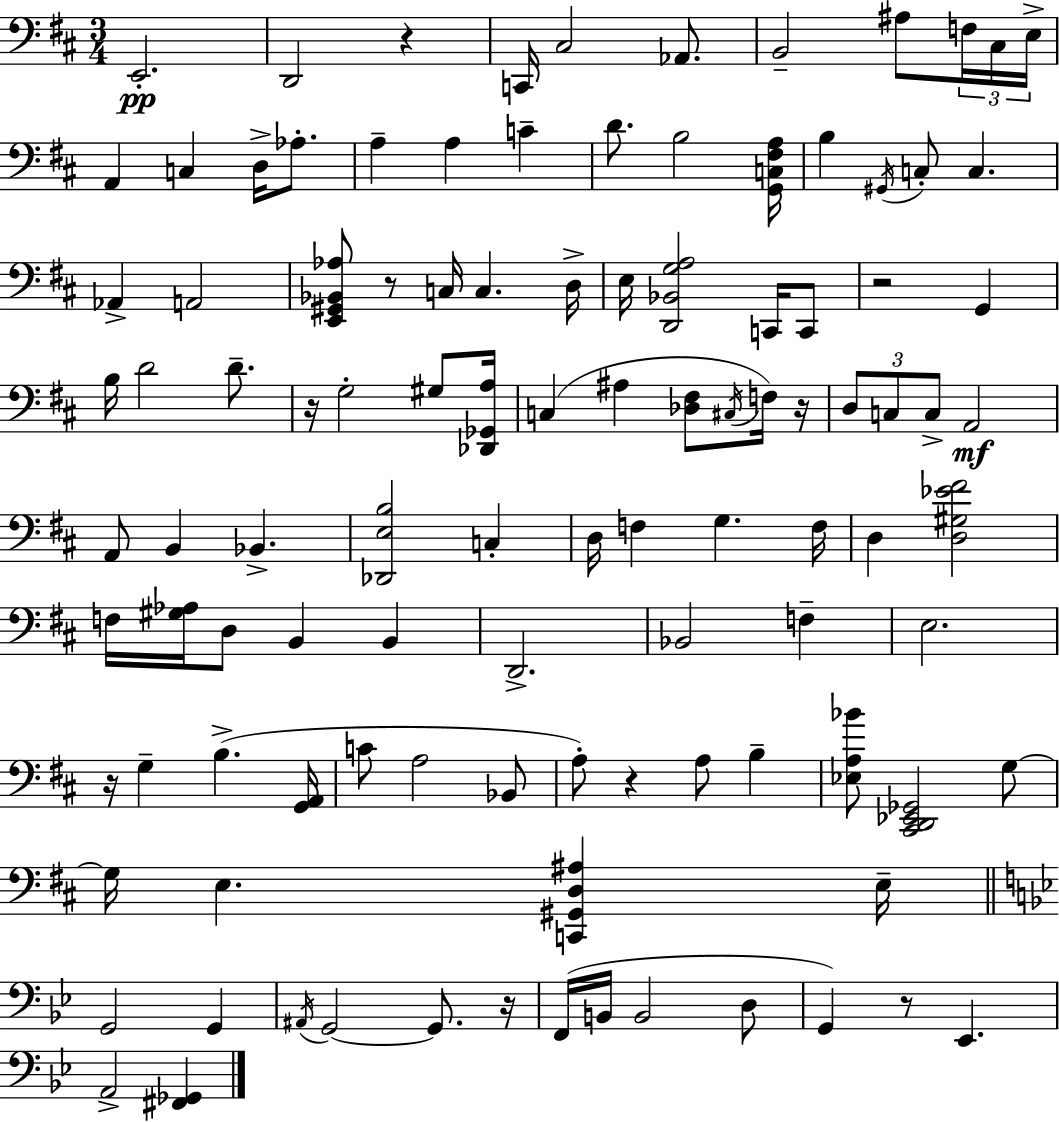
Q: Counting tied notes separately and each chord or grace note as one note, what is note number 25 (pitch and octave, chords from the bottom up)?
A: Ab2